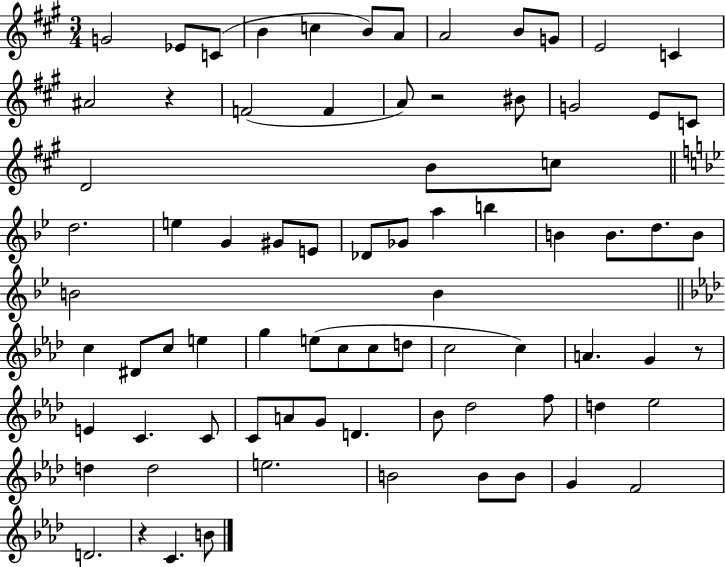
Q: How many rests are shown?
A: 4